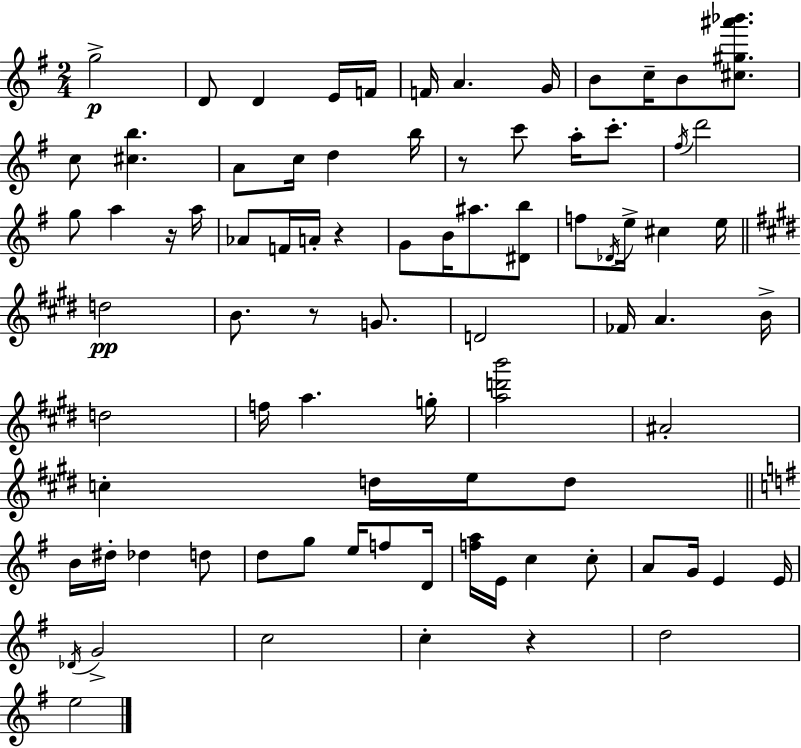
G5/h D4/e D4/q E4/s F4/s F4/s A4/q. G4/s B4/e C5/s B4/e [C#5,G#5,A#6,Bb6]/e. C5/e [C#5,B5]/q. A4/e C5/s D5/q B5/s R/e C6/e A5/s C6/e. {F#5/s} D6/h G5/e A5/q R/s A5/s Ab4/e F4/s A4/s R/q G4/e B4/s A#5/e. [D#4,B5]/e F5/e {Db4/s} E5/s C#5/q E5/s D5/h B4/e. R/e G4/e. D4/h Fb4/s A4/q. B4/s D5/h F5/s A5/q. G5/s [A5,D6,B6]/h A#4/h C5/q D5/s E5/s D5/e B4/s D#5/s Db5/q D5/e D5/e G5/e E5/s F5/e D4/s [F5,A5]/s E4/s C5/q C5/e A4/e G4/s E4/q E4/s {Db4/s} G4/h C5/h C5/q R/q D5/h E5/h